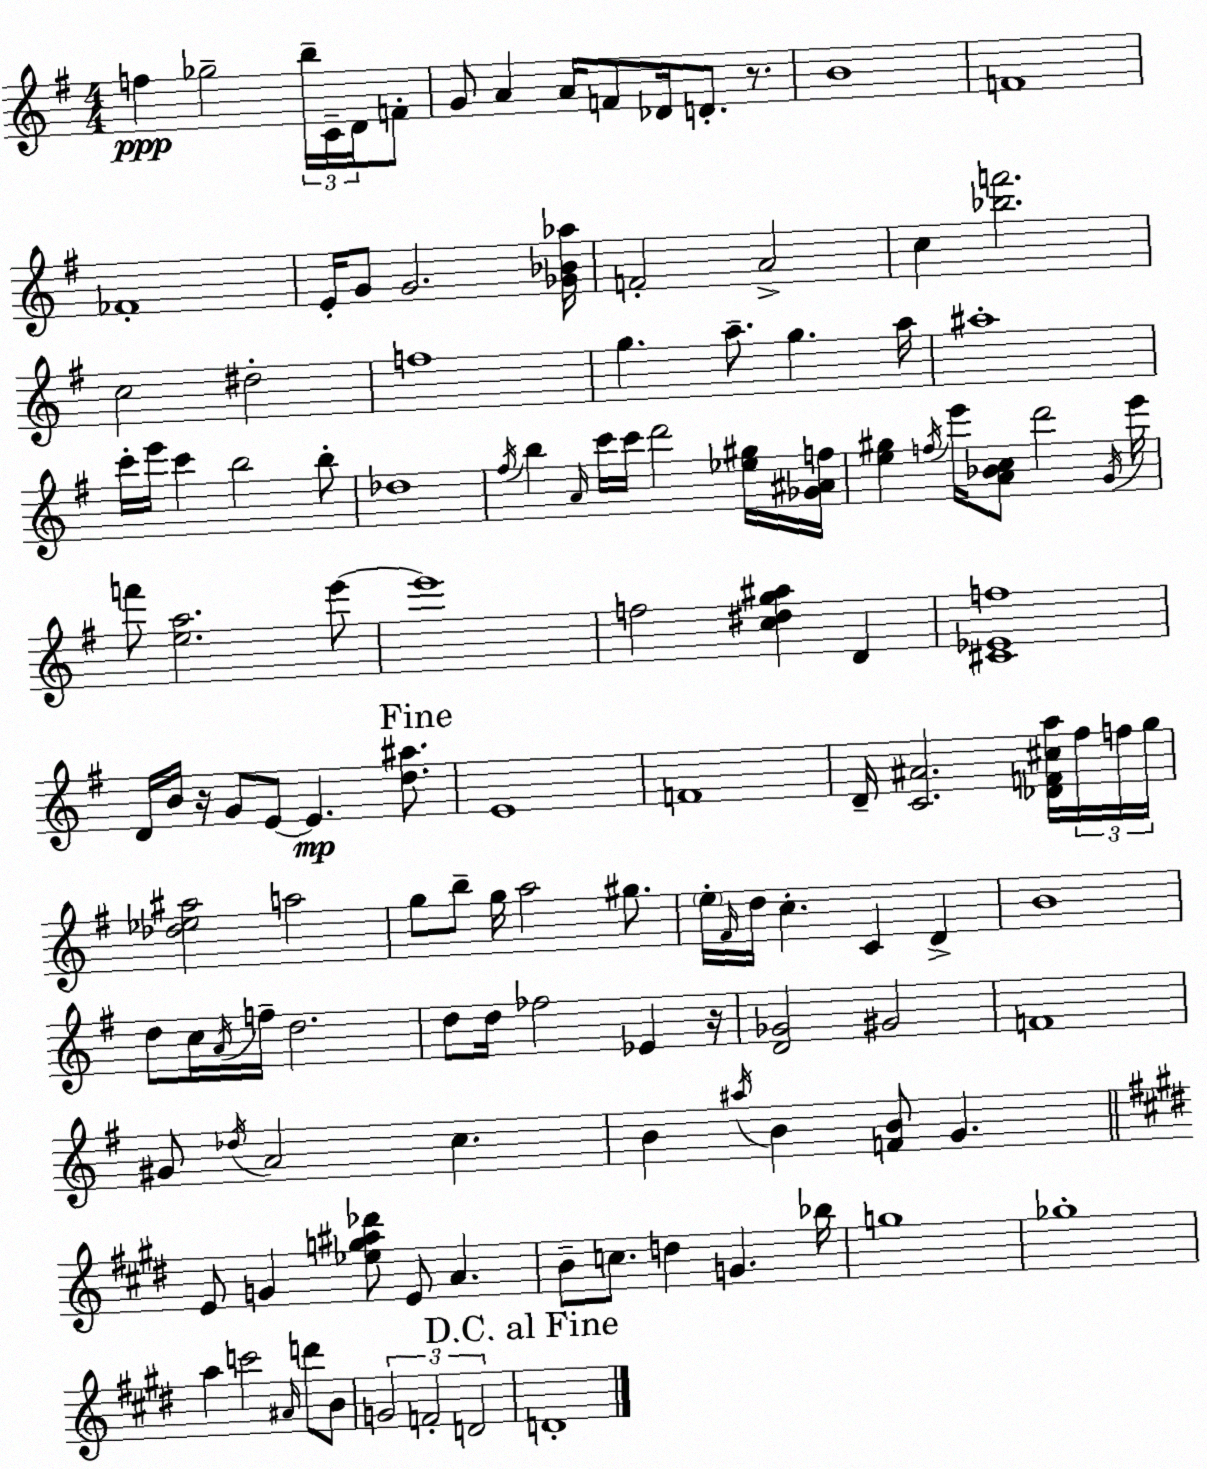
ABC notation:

X:1
T:
M:4/4
L:1/8
K:G
!ppp!=f2 !tenuto!_g4 (3!tenuto!b/2 !tenuto!C/2 D/2 .=F | G A2 A/2 =F _D/2 .=D3/2 z3/2 | B8 | =F8 |
._F8 | .E/2 G G6 [_G_B_a]/2 | .=F4 !accent!A4 | c2 [_b=f']6 |
c4 .^d4 | =f8 | g3 !tenuto!a3/2 g3 a/2 | .^a8 |
.c'/2 e'/2 c'2 b4 .b | _d8 | {/f/2} b2 {A/2} c'/2 c'/2 d'4 [_e^g]/2 [_G^A=f]/2 | [e^g]2 {/=f/2} e'/2 [A_Bc] d'4 {/=G/2} e'/2 |
=f' [ea]6 e'- | e'8 | =f4 [c^dg^a]2 =D2 | [^C_E=f]8 |
D/2 B/2 z/2 G E- !mp!E3 [d^a]3/2 "^Fine"| E8 | =F8 | !tenuto!D/2 [C^A]6 [_D=F^c=a]/2 (3^f/2 =f/2 g/2 |
[_d_e^a]4 =a4 | g !tenuto!b g/2 a4 ^g3/2 | .e/2 {F/2} d/2 .c3 C2 !accent!D2 | B8 |
d c/2 {/A/2} !tenuto!=f/2 d6 | d d/2 _f4 _E2 z/2 | [D_G]4 ^G4 | =F8 |
^G {/_d/2} A4 c3 | B2 {/^a/2} B2 [=FB] G3 ||
K:E
E =G2 [_e=g^a_d'] =E =A3 | !tenuto!B =c3/2 =d2 =G3 _b/2 | =g8 | ._g8 |
a2 =c'4 {^A/2} =d' B | (3=G4 .=F4 =D4 | .=D8 "^D.C. al Fine"|]